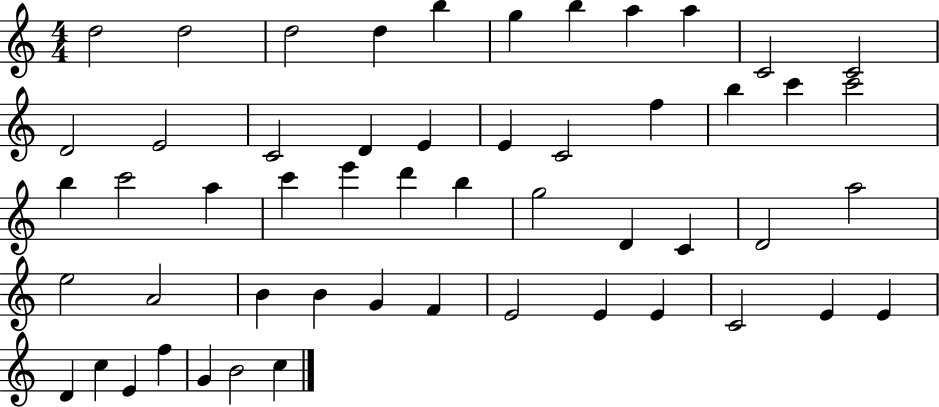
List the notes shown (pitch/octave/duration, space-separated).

D5/h D5/h D5/h D5/q B5/q G5/q B5/q A5/q A5/q C4/h C4/h D4/h E4/h C4/h D4/q E4/q E4/q C4/h F5/q B5/q C6/q C6/h B5/q C6/h A5/q C6/q E6/q D6/q B5/q G5/h D4/q C4/q D4/h A5/h E5/h A4/h B4/q B4/q G4/q F4/q E4/h E4/q E4/q C4/h E4/q E4/q D4/q C5/q E4/q F5/q G4/q B4/h C5/q